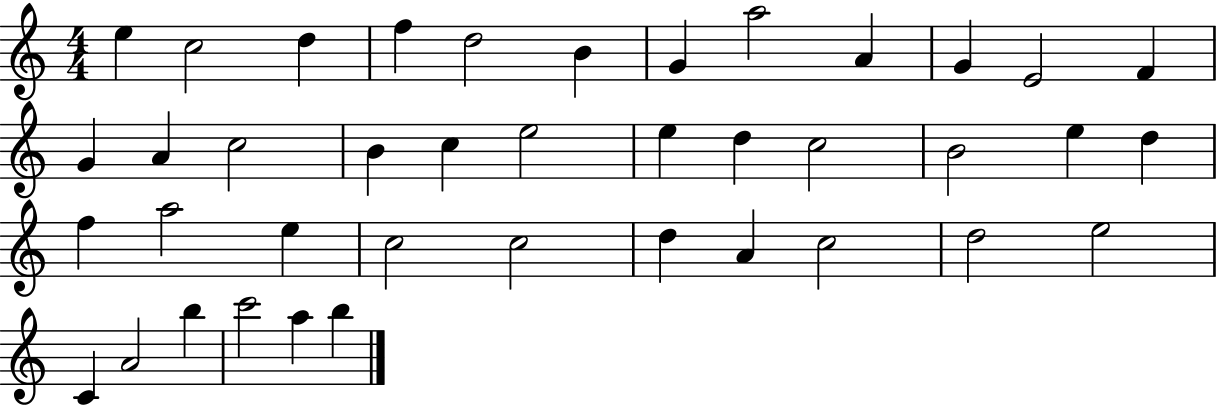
{
  \clef treble
  \numericTimeSignature
  \time 4/4
  \key c \major
  e''4 c''2 d''4 | f''4 d''2 b'4 | g'4 a''2 a'4 | g'4 e'2 f'4 | \break g'4 a'4 c''2 | b'4 c''4 e''2 | e''4 d''4 c''2 | b'2 e''4 d''4 | \break f''4 a''2 e''4 | c''2 c''2 | d''4 a'4 c''2 | d''2 e''2 | \break c'4 a'2 b''4 | c'''2 a''4 b''4 | \bar "|."
}